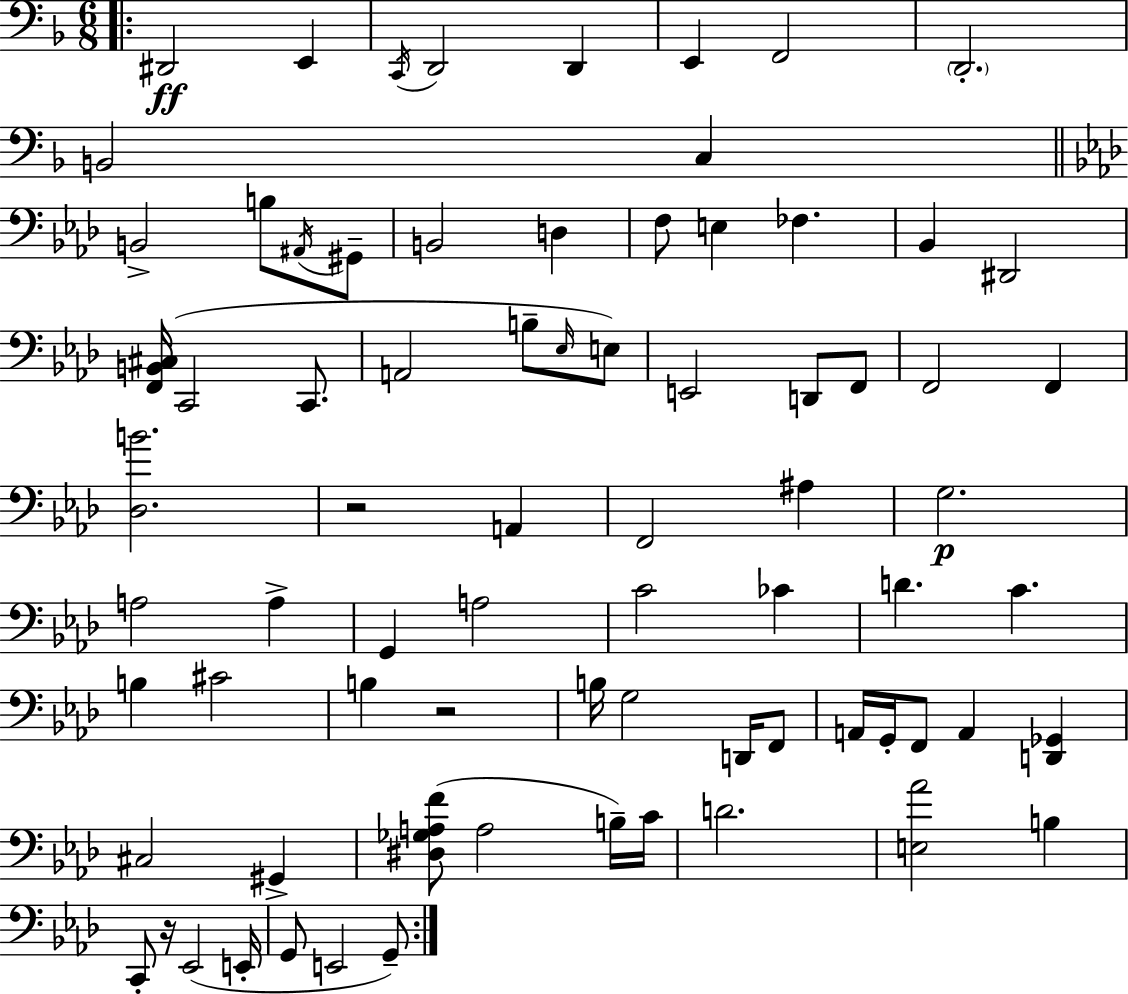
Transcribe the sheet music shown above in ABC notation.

X:1
T:
M:6/8
L:1/8
K:F clef=bass
|: !ff!^D,,4 E,,2 | {/C,,/2} D,,4 D,,2 | E,,2 F,,4 | .D,,6 |
=B,,4 C,2 ||
K:Fm clef=bass
!accent!=B,,4 =B, {/^A,,/2} !tenuto!^G,, | =B,,4 =D,2 | F, =E,2 _F,3 | B,,2 ^D,,4 |
([F,,=B,,^C,]/2 =C,,4 =C,,3/2 | =A,,4 !tenuto!=B, {E,/2} =E,) | =E,,4 =D,, F,, | F,,4 F,,2 |
[D,=B]6 | z4 =A,,2 | F,,4 ^A,2 | !p!G,6 |
=A,4 !accent!=A,2 | G,,2 =A,4 | C4 _C2 | =D3 C3 |
=B,2 ^C4 | =B,2 z4 | =B,/2 G,4 =D,,/2 F,, | =A,,/2 .G,,/2 F,, =A,,2 [=D,,_G,,]2 |
^C,4 !accent!^G,,2 | ([^D,_G,=A,F] =A,4 !tenuto!=B,/2) C/2 | =D6 | [=E,A]4 =B,2 |
.C,, z/2 (E,,4 .=E,,/2 | G,, =E,,4 !tenuto!G,,) :|